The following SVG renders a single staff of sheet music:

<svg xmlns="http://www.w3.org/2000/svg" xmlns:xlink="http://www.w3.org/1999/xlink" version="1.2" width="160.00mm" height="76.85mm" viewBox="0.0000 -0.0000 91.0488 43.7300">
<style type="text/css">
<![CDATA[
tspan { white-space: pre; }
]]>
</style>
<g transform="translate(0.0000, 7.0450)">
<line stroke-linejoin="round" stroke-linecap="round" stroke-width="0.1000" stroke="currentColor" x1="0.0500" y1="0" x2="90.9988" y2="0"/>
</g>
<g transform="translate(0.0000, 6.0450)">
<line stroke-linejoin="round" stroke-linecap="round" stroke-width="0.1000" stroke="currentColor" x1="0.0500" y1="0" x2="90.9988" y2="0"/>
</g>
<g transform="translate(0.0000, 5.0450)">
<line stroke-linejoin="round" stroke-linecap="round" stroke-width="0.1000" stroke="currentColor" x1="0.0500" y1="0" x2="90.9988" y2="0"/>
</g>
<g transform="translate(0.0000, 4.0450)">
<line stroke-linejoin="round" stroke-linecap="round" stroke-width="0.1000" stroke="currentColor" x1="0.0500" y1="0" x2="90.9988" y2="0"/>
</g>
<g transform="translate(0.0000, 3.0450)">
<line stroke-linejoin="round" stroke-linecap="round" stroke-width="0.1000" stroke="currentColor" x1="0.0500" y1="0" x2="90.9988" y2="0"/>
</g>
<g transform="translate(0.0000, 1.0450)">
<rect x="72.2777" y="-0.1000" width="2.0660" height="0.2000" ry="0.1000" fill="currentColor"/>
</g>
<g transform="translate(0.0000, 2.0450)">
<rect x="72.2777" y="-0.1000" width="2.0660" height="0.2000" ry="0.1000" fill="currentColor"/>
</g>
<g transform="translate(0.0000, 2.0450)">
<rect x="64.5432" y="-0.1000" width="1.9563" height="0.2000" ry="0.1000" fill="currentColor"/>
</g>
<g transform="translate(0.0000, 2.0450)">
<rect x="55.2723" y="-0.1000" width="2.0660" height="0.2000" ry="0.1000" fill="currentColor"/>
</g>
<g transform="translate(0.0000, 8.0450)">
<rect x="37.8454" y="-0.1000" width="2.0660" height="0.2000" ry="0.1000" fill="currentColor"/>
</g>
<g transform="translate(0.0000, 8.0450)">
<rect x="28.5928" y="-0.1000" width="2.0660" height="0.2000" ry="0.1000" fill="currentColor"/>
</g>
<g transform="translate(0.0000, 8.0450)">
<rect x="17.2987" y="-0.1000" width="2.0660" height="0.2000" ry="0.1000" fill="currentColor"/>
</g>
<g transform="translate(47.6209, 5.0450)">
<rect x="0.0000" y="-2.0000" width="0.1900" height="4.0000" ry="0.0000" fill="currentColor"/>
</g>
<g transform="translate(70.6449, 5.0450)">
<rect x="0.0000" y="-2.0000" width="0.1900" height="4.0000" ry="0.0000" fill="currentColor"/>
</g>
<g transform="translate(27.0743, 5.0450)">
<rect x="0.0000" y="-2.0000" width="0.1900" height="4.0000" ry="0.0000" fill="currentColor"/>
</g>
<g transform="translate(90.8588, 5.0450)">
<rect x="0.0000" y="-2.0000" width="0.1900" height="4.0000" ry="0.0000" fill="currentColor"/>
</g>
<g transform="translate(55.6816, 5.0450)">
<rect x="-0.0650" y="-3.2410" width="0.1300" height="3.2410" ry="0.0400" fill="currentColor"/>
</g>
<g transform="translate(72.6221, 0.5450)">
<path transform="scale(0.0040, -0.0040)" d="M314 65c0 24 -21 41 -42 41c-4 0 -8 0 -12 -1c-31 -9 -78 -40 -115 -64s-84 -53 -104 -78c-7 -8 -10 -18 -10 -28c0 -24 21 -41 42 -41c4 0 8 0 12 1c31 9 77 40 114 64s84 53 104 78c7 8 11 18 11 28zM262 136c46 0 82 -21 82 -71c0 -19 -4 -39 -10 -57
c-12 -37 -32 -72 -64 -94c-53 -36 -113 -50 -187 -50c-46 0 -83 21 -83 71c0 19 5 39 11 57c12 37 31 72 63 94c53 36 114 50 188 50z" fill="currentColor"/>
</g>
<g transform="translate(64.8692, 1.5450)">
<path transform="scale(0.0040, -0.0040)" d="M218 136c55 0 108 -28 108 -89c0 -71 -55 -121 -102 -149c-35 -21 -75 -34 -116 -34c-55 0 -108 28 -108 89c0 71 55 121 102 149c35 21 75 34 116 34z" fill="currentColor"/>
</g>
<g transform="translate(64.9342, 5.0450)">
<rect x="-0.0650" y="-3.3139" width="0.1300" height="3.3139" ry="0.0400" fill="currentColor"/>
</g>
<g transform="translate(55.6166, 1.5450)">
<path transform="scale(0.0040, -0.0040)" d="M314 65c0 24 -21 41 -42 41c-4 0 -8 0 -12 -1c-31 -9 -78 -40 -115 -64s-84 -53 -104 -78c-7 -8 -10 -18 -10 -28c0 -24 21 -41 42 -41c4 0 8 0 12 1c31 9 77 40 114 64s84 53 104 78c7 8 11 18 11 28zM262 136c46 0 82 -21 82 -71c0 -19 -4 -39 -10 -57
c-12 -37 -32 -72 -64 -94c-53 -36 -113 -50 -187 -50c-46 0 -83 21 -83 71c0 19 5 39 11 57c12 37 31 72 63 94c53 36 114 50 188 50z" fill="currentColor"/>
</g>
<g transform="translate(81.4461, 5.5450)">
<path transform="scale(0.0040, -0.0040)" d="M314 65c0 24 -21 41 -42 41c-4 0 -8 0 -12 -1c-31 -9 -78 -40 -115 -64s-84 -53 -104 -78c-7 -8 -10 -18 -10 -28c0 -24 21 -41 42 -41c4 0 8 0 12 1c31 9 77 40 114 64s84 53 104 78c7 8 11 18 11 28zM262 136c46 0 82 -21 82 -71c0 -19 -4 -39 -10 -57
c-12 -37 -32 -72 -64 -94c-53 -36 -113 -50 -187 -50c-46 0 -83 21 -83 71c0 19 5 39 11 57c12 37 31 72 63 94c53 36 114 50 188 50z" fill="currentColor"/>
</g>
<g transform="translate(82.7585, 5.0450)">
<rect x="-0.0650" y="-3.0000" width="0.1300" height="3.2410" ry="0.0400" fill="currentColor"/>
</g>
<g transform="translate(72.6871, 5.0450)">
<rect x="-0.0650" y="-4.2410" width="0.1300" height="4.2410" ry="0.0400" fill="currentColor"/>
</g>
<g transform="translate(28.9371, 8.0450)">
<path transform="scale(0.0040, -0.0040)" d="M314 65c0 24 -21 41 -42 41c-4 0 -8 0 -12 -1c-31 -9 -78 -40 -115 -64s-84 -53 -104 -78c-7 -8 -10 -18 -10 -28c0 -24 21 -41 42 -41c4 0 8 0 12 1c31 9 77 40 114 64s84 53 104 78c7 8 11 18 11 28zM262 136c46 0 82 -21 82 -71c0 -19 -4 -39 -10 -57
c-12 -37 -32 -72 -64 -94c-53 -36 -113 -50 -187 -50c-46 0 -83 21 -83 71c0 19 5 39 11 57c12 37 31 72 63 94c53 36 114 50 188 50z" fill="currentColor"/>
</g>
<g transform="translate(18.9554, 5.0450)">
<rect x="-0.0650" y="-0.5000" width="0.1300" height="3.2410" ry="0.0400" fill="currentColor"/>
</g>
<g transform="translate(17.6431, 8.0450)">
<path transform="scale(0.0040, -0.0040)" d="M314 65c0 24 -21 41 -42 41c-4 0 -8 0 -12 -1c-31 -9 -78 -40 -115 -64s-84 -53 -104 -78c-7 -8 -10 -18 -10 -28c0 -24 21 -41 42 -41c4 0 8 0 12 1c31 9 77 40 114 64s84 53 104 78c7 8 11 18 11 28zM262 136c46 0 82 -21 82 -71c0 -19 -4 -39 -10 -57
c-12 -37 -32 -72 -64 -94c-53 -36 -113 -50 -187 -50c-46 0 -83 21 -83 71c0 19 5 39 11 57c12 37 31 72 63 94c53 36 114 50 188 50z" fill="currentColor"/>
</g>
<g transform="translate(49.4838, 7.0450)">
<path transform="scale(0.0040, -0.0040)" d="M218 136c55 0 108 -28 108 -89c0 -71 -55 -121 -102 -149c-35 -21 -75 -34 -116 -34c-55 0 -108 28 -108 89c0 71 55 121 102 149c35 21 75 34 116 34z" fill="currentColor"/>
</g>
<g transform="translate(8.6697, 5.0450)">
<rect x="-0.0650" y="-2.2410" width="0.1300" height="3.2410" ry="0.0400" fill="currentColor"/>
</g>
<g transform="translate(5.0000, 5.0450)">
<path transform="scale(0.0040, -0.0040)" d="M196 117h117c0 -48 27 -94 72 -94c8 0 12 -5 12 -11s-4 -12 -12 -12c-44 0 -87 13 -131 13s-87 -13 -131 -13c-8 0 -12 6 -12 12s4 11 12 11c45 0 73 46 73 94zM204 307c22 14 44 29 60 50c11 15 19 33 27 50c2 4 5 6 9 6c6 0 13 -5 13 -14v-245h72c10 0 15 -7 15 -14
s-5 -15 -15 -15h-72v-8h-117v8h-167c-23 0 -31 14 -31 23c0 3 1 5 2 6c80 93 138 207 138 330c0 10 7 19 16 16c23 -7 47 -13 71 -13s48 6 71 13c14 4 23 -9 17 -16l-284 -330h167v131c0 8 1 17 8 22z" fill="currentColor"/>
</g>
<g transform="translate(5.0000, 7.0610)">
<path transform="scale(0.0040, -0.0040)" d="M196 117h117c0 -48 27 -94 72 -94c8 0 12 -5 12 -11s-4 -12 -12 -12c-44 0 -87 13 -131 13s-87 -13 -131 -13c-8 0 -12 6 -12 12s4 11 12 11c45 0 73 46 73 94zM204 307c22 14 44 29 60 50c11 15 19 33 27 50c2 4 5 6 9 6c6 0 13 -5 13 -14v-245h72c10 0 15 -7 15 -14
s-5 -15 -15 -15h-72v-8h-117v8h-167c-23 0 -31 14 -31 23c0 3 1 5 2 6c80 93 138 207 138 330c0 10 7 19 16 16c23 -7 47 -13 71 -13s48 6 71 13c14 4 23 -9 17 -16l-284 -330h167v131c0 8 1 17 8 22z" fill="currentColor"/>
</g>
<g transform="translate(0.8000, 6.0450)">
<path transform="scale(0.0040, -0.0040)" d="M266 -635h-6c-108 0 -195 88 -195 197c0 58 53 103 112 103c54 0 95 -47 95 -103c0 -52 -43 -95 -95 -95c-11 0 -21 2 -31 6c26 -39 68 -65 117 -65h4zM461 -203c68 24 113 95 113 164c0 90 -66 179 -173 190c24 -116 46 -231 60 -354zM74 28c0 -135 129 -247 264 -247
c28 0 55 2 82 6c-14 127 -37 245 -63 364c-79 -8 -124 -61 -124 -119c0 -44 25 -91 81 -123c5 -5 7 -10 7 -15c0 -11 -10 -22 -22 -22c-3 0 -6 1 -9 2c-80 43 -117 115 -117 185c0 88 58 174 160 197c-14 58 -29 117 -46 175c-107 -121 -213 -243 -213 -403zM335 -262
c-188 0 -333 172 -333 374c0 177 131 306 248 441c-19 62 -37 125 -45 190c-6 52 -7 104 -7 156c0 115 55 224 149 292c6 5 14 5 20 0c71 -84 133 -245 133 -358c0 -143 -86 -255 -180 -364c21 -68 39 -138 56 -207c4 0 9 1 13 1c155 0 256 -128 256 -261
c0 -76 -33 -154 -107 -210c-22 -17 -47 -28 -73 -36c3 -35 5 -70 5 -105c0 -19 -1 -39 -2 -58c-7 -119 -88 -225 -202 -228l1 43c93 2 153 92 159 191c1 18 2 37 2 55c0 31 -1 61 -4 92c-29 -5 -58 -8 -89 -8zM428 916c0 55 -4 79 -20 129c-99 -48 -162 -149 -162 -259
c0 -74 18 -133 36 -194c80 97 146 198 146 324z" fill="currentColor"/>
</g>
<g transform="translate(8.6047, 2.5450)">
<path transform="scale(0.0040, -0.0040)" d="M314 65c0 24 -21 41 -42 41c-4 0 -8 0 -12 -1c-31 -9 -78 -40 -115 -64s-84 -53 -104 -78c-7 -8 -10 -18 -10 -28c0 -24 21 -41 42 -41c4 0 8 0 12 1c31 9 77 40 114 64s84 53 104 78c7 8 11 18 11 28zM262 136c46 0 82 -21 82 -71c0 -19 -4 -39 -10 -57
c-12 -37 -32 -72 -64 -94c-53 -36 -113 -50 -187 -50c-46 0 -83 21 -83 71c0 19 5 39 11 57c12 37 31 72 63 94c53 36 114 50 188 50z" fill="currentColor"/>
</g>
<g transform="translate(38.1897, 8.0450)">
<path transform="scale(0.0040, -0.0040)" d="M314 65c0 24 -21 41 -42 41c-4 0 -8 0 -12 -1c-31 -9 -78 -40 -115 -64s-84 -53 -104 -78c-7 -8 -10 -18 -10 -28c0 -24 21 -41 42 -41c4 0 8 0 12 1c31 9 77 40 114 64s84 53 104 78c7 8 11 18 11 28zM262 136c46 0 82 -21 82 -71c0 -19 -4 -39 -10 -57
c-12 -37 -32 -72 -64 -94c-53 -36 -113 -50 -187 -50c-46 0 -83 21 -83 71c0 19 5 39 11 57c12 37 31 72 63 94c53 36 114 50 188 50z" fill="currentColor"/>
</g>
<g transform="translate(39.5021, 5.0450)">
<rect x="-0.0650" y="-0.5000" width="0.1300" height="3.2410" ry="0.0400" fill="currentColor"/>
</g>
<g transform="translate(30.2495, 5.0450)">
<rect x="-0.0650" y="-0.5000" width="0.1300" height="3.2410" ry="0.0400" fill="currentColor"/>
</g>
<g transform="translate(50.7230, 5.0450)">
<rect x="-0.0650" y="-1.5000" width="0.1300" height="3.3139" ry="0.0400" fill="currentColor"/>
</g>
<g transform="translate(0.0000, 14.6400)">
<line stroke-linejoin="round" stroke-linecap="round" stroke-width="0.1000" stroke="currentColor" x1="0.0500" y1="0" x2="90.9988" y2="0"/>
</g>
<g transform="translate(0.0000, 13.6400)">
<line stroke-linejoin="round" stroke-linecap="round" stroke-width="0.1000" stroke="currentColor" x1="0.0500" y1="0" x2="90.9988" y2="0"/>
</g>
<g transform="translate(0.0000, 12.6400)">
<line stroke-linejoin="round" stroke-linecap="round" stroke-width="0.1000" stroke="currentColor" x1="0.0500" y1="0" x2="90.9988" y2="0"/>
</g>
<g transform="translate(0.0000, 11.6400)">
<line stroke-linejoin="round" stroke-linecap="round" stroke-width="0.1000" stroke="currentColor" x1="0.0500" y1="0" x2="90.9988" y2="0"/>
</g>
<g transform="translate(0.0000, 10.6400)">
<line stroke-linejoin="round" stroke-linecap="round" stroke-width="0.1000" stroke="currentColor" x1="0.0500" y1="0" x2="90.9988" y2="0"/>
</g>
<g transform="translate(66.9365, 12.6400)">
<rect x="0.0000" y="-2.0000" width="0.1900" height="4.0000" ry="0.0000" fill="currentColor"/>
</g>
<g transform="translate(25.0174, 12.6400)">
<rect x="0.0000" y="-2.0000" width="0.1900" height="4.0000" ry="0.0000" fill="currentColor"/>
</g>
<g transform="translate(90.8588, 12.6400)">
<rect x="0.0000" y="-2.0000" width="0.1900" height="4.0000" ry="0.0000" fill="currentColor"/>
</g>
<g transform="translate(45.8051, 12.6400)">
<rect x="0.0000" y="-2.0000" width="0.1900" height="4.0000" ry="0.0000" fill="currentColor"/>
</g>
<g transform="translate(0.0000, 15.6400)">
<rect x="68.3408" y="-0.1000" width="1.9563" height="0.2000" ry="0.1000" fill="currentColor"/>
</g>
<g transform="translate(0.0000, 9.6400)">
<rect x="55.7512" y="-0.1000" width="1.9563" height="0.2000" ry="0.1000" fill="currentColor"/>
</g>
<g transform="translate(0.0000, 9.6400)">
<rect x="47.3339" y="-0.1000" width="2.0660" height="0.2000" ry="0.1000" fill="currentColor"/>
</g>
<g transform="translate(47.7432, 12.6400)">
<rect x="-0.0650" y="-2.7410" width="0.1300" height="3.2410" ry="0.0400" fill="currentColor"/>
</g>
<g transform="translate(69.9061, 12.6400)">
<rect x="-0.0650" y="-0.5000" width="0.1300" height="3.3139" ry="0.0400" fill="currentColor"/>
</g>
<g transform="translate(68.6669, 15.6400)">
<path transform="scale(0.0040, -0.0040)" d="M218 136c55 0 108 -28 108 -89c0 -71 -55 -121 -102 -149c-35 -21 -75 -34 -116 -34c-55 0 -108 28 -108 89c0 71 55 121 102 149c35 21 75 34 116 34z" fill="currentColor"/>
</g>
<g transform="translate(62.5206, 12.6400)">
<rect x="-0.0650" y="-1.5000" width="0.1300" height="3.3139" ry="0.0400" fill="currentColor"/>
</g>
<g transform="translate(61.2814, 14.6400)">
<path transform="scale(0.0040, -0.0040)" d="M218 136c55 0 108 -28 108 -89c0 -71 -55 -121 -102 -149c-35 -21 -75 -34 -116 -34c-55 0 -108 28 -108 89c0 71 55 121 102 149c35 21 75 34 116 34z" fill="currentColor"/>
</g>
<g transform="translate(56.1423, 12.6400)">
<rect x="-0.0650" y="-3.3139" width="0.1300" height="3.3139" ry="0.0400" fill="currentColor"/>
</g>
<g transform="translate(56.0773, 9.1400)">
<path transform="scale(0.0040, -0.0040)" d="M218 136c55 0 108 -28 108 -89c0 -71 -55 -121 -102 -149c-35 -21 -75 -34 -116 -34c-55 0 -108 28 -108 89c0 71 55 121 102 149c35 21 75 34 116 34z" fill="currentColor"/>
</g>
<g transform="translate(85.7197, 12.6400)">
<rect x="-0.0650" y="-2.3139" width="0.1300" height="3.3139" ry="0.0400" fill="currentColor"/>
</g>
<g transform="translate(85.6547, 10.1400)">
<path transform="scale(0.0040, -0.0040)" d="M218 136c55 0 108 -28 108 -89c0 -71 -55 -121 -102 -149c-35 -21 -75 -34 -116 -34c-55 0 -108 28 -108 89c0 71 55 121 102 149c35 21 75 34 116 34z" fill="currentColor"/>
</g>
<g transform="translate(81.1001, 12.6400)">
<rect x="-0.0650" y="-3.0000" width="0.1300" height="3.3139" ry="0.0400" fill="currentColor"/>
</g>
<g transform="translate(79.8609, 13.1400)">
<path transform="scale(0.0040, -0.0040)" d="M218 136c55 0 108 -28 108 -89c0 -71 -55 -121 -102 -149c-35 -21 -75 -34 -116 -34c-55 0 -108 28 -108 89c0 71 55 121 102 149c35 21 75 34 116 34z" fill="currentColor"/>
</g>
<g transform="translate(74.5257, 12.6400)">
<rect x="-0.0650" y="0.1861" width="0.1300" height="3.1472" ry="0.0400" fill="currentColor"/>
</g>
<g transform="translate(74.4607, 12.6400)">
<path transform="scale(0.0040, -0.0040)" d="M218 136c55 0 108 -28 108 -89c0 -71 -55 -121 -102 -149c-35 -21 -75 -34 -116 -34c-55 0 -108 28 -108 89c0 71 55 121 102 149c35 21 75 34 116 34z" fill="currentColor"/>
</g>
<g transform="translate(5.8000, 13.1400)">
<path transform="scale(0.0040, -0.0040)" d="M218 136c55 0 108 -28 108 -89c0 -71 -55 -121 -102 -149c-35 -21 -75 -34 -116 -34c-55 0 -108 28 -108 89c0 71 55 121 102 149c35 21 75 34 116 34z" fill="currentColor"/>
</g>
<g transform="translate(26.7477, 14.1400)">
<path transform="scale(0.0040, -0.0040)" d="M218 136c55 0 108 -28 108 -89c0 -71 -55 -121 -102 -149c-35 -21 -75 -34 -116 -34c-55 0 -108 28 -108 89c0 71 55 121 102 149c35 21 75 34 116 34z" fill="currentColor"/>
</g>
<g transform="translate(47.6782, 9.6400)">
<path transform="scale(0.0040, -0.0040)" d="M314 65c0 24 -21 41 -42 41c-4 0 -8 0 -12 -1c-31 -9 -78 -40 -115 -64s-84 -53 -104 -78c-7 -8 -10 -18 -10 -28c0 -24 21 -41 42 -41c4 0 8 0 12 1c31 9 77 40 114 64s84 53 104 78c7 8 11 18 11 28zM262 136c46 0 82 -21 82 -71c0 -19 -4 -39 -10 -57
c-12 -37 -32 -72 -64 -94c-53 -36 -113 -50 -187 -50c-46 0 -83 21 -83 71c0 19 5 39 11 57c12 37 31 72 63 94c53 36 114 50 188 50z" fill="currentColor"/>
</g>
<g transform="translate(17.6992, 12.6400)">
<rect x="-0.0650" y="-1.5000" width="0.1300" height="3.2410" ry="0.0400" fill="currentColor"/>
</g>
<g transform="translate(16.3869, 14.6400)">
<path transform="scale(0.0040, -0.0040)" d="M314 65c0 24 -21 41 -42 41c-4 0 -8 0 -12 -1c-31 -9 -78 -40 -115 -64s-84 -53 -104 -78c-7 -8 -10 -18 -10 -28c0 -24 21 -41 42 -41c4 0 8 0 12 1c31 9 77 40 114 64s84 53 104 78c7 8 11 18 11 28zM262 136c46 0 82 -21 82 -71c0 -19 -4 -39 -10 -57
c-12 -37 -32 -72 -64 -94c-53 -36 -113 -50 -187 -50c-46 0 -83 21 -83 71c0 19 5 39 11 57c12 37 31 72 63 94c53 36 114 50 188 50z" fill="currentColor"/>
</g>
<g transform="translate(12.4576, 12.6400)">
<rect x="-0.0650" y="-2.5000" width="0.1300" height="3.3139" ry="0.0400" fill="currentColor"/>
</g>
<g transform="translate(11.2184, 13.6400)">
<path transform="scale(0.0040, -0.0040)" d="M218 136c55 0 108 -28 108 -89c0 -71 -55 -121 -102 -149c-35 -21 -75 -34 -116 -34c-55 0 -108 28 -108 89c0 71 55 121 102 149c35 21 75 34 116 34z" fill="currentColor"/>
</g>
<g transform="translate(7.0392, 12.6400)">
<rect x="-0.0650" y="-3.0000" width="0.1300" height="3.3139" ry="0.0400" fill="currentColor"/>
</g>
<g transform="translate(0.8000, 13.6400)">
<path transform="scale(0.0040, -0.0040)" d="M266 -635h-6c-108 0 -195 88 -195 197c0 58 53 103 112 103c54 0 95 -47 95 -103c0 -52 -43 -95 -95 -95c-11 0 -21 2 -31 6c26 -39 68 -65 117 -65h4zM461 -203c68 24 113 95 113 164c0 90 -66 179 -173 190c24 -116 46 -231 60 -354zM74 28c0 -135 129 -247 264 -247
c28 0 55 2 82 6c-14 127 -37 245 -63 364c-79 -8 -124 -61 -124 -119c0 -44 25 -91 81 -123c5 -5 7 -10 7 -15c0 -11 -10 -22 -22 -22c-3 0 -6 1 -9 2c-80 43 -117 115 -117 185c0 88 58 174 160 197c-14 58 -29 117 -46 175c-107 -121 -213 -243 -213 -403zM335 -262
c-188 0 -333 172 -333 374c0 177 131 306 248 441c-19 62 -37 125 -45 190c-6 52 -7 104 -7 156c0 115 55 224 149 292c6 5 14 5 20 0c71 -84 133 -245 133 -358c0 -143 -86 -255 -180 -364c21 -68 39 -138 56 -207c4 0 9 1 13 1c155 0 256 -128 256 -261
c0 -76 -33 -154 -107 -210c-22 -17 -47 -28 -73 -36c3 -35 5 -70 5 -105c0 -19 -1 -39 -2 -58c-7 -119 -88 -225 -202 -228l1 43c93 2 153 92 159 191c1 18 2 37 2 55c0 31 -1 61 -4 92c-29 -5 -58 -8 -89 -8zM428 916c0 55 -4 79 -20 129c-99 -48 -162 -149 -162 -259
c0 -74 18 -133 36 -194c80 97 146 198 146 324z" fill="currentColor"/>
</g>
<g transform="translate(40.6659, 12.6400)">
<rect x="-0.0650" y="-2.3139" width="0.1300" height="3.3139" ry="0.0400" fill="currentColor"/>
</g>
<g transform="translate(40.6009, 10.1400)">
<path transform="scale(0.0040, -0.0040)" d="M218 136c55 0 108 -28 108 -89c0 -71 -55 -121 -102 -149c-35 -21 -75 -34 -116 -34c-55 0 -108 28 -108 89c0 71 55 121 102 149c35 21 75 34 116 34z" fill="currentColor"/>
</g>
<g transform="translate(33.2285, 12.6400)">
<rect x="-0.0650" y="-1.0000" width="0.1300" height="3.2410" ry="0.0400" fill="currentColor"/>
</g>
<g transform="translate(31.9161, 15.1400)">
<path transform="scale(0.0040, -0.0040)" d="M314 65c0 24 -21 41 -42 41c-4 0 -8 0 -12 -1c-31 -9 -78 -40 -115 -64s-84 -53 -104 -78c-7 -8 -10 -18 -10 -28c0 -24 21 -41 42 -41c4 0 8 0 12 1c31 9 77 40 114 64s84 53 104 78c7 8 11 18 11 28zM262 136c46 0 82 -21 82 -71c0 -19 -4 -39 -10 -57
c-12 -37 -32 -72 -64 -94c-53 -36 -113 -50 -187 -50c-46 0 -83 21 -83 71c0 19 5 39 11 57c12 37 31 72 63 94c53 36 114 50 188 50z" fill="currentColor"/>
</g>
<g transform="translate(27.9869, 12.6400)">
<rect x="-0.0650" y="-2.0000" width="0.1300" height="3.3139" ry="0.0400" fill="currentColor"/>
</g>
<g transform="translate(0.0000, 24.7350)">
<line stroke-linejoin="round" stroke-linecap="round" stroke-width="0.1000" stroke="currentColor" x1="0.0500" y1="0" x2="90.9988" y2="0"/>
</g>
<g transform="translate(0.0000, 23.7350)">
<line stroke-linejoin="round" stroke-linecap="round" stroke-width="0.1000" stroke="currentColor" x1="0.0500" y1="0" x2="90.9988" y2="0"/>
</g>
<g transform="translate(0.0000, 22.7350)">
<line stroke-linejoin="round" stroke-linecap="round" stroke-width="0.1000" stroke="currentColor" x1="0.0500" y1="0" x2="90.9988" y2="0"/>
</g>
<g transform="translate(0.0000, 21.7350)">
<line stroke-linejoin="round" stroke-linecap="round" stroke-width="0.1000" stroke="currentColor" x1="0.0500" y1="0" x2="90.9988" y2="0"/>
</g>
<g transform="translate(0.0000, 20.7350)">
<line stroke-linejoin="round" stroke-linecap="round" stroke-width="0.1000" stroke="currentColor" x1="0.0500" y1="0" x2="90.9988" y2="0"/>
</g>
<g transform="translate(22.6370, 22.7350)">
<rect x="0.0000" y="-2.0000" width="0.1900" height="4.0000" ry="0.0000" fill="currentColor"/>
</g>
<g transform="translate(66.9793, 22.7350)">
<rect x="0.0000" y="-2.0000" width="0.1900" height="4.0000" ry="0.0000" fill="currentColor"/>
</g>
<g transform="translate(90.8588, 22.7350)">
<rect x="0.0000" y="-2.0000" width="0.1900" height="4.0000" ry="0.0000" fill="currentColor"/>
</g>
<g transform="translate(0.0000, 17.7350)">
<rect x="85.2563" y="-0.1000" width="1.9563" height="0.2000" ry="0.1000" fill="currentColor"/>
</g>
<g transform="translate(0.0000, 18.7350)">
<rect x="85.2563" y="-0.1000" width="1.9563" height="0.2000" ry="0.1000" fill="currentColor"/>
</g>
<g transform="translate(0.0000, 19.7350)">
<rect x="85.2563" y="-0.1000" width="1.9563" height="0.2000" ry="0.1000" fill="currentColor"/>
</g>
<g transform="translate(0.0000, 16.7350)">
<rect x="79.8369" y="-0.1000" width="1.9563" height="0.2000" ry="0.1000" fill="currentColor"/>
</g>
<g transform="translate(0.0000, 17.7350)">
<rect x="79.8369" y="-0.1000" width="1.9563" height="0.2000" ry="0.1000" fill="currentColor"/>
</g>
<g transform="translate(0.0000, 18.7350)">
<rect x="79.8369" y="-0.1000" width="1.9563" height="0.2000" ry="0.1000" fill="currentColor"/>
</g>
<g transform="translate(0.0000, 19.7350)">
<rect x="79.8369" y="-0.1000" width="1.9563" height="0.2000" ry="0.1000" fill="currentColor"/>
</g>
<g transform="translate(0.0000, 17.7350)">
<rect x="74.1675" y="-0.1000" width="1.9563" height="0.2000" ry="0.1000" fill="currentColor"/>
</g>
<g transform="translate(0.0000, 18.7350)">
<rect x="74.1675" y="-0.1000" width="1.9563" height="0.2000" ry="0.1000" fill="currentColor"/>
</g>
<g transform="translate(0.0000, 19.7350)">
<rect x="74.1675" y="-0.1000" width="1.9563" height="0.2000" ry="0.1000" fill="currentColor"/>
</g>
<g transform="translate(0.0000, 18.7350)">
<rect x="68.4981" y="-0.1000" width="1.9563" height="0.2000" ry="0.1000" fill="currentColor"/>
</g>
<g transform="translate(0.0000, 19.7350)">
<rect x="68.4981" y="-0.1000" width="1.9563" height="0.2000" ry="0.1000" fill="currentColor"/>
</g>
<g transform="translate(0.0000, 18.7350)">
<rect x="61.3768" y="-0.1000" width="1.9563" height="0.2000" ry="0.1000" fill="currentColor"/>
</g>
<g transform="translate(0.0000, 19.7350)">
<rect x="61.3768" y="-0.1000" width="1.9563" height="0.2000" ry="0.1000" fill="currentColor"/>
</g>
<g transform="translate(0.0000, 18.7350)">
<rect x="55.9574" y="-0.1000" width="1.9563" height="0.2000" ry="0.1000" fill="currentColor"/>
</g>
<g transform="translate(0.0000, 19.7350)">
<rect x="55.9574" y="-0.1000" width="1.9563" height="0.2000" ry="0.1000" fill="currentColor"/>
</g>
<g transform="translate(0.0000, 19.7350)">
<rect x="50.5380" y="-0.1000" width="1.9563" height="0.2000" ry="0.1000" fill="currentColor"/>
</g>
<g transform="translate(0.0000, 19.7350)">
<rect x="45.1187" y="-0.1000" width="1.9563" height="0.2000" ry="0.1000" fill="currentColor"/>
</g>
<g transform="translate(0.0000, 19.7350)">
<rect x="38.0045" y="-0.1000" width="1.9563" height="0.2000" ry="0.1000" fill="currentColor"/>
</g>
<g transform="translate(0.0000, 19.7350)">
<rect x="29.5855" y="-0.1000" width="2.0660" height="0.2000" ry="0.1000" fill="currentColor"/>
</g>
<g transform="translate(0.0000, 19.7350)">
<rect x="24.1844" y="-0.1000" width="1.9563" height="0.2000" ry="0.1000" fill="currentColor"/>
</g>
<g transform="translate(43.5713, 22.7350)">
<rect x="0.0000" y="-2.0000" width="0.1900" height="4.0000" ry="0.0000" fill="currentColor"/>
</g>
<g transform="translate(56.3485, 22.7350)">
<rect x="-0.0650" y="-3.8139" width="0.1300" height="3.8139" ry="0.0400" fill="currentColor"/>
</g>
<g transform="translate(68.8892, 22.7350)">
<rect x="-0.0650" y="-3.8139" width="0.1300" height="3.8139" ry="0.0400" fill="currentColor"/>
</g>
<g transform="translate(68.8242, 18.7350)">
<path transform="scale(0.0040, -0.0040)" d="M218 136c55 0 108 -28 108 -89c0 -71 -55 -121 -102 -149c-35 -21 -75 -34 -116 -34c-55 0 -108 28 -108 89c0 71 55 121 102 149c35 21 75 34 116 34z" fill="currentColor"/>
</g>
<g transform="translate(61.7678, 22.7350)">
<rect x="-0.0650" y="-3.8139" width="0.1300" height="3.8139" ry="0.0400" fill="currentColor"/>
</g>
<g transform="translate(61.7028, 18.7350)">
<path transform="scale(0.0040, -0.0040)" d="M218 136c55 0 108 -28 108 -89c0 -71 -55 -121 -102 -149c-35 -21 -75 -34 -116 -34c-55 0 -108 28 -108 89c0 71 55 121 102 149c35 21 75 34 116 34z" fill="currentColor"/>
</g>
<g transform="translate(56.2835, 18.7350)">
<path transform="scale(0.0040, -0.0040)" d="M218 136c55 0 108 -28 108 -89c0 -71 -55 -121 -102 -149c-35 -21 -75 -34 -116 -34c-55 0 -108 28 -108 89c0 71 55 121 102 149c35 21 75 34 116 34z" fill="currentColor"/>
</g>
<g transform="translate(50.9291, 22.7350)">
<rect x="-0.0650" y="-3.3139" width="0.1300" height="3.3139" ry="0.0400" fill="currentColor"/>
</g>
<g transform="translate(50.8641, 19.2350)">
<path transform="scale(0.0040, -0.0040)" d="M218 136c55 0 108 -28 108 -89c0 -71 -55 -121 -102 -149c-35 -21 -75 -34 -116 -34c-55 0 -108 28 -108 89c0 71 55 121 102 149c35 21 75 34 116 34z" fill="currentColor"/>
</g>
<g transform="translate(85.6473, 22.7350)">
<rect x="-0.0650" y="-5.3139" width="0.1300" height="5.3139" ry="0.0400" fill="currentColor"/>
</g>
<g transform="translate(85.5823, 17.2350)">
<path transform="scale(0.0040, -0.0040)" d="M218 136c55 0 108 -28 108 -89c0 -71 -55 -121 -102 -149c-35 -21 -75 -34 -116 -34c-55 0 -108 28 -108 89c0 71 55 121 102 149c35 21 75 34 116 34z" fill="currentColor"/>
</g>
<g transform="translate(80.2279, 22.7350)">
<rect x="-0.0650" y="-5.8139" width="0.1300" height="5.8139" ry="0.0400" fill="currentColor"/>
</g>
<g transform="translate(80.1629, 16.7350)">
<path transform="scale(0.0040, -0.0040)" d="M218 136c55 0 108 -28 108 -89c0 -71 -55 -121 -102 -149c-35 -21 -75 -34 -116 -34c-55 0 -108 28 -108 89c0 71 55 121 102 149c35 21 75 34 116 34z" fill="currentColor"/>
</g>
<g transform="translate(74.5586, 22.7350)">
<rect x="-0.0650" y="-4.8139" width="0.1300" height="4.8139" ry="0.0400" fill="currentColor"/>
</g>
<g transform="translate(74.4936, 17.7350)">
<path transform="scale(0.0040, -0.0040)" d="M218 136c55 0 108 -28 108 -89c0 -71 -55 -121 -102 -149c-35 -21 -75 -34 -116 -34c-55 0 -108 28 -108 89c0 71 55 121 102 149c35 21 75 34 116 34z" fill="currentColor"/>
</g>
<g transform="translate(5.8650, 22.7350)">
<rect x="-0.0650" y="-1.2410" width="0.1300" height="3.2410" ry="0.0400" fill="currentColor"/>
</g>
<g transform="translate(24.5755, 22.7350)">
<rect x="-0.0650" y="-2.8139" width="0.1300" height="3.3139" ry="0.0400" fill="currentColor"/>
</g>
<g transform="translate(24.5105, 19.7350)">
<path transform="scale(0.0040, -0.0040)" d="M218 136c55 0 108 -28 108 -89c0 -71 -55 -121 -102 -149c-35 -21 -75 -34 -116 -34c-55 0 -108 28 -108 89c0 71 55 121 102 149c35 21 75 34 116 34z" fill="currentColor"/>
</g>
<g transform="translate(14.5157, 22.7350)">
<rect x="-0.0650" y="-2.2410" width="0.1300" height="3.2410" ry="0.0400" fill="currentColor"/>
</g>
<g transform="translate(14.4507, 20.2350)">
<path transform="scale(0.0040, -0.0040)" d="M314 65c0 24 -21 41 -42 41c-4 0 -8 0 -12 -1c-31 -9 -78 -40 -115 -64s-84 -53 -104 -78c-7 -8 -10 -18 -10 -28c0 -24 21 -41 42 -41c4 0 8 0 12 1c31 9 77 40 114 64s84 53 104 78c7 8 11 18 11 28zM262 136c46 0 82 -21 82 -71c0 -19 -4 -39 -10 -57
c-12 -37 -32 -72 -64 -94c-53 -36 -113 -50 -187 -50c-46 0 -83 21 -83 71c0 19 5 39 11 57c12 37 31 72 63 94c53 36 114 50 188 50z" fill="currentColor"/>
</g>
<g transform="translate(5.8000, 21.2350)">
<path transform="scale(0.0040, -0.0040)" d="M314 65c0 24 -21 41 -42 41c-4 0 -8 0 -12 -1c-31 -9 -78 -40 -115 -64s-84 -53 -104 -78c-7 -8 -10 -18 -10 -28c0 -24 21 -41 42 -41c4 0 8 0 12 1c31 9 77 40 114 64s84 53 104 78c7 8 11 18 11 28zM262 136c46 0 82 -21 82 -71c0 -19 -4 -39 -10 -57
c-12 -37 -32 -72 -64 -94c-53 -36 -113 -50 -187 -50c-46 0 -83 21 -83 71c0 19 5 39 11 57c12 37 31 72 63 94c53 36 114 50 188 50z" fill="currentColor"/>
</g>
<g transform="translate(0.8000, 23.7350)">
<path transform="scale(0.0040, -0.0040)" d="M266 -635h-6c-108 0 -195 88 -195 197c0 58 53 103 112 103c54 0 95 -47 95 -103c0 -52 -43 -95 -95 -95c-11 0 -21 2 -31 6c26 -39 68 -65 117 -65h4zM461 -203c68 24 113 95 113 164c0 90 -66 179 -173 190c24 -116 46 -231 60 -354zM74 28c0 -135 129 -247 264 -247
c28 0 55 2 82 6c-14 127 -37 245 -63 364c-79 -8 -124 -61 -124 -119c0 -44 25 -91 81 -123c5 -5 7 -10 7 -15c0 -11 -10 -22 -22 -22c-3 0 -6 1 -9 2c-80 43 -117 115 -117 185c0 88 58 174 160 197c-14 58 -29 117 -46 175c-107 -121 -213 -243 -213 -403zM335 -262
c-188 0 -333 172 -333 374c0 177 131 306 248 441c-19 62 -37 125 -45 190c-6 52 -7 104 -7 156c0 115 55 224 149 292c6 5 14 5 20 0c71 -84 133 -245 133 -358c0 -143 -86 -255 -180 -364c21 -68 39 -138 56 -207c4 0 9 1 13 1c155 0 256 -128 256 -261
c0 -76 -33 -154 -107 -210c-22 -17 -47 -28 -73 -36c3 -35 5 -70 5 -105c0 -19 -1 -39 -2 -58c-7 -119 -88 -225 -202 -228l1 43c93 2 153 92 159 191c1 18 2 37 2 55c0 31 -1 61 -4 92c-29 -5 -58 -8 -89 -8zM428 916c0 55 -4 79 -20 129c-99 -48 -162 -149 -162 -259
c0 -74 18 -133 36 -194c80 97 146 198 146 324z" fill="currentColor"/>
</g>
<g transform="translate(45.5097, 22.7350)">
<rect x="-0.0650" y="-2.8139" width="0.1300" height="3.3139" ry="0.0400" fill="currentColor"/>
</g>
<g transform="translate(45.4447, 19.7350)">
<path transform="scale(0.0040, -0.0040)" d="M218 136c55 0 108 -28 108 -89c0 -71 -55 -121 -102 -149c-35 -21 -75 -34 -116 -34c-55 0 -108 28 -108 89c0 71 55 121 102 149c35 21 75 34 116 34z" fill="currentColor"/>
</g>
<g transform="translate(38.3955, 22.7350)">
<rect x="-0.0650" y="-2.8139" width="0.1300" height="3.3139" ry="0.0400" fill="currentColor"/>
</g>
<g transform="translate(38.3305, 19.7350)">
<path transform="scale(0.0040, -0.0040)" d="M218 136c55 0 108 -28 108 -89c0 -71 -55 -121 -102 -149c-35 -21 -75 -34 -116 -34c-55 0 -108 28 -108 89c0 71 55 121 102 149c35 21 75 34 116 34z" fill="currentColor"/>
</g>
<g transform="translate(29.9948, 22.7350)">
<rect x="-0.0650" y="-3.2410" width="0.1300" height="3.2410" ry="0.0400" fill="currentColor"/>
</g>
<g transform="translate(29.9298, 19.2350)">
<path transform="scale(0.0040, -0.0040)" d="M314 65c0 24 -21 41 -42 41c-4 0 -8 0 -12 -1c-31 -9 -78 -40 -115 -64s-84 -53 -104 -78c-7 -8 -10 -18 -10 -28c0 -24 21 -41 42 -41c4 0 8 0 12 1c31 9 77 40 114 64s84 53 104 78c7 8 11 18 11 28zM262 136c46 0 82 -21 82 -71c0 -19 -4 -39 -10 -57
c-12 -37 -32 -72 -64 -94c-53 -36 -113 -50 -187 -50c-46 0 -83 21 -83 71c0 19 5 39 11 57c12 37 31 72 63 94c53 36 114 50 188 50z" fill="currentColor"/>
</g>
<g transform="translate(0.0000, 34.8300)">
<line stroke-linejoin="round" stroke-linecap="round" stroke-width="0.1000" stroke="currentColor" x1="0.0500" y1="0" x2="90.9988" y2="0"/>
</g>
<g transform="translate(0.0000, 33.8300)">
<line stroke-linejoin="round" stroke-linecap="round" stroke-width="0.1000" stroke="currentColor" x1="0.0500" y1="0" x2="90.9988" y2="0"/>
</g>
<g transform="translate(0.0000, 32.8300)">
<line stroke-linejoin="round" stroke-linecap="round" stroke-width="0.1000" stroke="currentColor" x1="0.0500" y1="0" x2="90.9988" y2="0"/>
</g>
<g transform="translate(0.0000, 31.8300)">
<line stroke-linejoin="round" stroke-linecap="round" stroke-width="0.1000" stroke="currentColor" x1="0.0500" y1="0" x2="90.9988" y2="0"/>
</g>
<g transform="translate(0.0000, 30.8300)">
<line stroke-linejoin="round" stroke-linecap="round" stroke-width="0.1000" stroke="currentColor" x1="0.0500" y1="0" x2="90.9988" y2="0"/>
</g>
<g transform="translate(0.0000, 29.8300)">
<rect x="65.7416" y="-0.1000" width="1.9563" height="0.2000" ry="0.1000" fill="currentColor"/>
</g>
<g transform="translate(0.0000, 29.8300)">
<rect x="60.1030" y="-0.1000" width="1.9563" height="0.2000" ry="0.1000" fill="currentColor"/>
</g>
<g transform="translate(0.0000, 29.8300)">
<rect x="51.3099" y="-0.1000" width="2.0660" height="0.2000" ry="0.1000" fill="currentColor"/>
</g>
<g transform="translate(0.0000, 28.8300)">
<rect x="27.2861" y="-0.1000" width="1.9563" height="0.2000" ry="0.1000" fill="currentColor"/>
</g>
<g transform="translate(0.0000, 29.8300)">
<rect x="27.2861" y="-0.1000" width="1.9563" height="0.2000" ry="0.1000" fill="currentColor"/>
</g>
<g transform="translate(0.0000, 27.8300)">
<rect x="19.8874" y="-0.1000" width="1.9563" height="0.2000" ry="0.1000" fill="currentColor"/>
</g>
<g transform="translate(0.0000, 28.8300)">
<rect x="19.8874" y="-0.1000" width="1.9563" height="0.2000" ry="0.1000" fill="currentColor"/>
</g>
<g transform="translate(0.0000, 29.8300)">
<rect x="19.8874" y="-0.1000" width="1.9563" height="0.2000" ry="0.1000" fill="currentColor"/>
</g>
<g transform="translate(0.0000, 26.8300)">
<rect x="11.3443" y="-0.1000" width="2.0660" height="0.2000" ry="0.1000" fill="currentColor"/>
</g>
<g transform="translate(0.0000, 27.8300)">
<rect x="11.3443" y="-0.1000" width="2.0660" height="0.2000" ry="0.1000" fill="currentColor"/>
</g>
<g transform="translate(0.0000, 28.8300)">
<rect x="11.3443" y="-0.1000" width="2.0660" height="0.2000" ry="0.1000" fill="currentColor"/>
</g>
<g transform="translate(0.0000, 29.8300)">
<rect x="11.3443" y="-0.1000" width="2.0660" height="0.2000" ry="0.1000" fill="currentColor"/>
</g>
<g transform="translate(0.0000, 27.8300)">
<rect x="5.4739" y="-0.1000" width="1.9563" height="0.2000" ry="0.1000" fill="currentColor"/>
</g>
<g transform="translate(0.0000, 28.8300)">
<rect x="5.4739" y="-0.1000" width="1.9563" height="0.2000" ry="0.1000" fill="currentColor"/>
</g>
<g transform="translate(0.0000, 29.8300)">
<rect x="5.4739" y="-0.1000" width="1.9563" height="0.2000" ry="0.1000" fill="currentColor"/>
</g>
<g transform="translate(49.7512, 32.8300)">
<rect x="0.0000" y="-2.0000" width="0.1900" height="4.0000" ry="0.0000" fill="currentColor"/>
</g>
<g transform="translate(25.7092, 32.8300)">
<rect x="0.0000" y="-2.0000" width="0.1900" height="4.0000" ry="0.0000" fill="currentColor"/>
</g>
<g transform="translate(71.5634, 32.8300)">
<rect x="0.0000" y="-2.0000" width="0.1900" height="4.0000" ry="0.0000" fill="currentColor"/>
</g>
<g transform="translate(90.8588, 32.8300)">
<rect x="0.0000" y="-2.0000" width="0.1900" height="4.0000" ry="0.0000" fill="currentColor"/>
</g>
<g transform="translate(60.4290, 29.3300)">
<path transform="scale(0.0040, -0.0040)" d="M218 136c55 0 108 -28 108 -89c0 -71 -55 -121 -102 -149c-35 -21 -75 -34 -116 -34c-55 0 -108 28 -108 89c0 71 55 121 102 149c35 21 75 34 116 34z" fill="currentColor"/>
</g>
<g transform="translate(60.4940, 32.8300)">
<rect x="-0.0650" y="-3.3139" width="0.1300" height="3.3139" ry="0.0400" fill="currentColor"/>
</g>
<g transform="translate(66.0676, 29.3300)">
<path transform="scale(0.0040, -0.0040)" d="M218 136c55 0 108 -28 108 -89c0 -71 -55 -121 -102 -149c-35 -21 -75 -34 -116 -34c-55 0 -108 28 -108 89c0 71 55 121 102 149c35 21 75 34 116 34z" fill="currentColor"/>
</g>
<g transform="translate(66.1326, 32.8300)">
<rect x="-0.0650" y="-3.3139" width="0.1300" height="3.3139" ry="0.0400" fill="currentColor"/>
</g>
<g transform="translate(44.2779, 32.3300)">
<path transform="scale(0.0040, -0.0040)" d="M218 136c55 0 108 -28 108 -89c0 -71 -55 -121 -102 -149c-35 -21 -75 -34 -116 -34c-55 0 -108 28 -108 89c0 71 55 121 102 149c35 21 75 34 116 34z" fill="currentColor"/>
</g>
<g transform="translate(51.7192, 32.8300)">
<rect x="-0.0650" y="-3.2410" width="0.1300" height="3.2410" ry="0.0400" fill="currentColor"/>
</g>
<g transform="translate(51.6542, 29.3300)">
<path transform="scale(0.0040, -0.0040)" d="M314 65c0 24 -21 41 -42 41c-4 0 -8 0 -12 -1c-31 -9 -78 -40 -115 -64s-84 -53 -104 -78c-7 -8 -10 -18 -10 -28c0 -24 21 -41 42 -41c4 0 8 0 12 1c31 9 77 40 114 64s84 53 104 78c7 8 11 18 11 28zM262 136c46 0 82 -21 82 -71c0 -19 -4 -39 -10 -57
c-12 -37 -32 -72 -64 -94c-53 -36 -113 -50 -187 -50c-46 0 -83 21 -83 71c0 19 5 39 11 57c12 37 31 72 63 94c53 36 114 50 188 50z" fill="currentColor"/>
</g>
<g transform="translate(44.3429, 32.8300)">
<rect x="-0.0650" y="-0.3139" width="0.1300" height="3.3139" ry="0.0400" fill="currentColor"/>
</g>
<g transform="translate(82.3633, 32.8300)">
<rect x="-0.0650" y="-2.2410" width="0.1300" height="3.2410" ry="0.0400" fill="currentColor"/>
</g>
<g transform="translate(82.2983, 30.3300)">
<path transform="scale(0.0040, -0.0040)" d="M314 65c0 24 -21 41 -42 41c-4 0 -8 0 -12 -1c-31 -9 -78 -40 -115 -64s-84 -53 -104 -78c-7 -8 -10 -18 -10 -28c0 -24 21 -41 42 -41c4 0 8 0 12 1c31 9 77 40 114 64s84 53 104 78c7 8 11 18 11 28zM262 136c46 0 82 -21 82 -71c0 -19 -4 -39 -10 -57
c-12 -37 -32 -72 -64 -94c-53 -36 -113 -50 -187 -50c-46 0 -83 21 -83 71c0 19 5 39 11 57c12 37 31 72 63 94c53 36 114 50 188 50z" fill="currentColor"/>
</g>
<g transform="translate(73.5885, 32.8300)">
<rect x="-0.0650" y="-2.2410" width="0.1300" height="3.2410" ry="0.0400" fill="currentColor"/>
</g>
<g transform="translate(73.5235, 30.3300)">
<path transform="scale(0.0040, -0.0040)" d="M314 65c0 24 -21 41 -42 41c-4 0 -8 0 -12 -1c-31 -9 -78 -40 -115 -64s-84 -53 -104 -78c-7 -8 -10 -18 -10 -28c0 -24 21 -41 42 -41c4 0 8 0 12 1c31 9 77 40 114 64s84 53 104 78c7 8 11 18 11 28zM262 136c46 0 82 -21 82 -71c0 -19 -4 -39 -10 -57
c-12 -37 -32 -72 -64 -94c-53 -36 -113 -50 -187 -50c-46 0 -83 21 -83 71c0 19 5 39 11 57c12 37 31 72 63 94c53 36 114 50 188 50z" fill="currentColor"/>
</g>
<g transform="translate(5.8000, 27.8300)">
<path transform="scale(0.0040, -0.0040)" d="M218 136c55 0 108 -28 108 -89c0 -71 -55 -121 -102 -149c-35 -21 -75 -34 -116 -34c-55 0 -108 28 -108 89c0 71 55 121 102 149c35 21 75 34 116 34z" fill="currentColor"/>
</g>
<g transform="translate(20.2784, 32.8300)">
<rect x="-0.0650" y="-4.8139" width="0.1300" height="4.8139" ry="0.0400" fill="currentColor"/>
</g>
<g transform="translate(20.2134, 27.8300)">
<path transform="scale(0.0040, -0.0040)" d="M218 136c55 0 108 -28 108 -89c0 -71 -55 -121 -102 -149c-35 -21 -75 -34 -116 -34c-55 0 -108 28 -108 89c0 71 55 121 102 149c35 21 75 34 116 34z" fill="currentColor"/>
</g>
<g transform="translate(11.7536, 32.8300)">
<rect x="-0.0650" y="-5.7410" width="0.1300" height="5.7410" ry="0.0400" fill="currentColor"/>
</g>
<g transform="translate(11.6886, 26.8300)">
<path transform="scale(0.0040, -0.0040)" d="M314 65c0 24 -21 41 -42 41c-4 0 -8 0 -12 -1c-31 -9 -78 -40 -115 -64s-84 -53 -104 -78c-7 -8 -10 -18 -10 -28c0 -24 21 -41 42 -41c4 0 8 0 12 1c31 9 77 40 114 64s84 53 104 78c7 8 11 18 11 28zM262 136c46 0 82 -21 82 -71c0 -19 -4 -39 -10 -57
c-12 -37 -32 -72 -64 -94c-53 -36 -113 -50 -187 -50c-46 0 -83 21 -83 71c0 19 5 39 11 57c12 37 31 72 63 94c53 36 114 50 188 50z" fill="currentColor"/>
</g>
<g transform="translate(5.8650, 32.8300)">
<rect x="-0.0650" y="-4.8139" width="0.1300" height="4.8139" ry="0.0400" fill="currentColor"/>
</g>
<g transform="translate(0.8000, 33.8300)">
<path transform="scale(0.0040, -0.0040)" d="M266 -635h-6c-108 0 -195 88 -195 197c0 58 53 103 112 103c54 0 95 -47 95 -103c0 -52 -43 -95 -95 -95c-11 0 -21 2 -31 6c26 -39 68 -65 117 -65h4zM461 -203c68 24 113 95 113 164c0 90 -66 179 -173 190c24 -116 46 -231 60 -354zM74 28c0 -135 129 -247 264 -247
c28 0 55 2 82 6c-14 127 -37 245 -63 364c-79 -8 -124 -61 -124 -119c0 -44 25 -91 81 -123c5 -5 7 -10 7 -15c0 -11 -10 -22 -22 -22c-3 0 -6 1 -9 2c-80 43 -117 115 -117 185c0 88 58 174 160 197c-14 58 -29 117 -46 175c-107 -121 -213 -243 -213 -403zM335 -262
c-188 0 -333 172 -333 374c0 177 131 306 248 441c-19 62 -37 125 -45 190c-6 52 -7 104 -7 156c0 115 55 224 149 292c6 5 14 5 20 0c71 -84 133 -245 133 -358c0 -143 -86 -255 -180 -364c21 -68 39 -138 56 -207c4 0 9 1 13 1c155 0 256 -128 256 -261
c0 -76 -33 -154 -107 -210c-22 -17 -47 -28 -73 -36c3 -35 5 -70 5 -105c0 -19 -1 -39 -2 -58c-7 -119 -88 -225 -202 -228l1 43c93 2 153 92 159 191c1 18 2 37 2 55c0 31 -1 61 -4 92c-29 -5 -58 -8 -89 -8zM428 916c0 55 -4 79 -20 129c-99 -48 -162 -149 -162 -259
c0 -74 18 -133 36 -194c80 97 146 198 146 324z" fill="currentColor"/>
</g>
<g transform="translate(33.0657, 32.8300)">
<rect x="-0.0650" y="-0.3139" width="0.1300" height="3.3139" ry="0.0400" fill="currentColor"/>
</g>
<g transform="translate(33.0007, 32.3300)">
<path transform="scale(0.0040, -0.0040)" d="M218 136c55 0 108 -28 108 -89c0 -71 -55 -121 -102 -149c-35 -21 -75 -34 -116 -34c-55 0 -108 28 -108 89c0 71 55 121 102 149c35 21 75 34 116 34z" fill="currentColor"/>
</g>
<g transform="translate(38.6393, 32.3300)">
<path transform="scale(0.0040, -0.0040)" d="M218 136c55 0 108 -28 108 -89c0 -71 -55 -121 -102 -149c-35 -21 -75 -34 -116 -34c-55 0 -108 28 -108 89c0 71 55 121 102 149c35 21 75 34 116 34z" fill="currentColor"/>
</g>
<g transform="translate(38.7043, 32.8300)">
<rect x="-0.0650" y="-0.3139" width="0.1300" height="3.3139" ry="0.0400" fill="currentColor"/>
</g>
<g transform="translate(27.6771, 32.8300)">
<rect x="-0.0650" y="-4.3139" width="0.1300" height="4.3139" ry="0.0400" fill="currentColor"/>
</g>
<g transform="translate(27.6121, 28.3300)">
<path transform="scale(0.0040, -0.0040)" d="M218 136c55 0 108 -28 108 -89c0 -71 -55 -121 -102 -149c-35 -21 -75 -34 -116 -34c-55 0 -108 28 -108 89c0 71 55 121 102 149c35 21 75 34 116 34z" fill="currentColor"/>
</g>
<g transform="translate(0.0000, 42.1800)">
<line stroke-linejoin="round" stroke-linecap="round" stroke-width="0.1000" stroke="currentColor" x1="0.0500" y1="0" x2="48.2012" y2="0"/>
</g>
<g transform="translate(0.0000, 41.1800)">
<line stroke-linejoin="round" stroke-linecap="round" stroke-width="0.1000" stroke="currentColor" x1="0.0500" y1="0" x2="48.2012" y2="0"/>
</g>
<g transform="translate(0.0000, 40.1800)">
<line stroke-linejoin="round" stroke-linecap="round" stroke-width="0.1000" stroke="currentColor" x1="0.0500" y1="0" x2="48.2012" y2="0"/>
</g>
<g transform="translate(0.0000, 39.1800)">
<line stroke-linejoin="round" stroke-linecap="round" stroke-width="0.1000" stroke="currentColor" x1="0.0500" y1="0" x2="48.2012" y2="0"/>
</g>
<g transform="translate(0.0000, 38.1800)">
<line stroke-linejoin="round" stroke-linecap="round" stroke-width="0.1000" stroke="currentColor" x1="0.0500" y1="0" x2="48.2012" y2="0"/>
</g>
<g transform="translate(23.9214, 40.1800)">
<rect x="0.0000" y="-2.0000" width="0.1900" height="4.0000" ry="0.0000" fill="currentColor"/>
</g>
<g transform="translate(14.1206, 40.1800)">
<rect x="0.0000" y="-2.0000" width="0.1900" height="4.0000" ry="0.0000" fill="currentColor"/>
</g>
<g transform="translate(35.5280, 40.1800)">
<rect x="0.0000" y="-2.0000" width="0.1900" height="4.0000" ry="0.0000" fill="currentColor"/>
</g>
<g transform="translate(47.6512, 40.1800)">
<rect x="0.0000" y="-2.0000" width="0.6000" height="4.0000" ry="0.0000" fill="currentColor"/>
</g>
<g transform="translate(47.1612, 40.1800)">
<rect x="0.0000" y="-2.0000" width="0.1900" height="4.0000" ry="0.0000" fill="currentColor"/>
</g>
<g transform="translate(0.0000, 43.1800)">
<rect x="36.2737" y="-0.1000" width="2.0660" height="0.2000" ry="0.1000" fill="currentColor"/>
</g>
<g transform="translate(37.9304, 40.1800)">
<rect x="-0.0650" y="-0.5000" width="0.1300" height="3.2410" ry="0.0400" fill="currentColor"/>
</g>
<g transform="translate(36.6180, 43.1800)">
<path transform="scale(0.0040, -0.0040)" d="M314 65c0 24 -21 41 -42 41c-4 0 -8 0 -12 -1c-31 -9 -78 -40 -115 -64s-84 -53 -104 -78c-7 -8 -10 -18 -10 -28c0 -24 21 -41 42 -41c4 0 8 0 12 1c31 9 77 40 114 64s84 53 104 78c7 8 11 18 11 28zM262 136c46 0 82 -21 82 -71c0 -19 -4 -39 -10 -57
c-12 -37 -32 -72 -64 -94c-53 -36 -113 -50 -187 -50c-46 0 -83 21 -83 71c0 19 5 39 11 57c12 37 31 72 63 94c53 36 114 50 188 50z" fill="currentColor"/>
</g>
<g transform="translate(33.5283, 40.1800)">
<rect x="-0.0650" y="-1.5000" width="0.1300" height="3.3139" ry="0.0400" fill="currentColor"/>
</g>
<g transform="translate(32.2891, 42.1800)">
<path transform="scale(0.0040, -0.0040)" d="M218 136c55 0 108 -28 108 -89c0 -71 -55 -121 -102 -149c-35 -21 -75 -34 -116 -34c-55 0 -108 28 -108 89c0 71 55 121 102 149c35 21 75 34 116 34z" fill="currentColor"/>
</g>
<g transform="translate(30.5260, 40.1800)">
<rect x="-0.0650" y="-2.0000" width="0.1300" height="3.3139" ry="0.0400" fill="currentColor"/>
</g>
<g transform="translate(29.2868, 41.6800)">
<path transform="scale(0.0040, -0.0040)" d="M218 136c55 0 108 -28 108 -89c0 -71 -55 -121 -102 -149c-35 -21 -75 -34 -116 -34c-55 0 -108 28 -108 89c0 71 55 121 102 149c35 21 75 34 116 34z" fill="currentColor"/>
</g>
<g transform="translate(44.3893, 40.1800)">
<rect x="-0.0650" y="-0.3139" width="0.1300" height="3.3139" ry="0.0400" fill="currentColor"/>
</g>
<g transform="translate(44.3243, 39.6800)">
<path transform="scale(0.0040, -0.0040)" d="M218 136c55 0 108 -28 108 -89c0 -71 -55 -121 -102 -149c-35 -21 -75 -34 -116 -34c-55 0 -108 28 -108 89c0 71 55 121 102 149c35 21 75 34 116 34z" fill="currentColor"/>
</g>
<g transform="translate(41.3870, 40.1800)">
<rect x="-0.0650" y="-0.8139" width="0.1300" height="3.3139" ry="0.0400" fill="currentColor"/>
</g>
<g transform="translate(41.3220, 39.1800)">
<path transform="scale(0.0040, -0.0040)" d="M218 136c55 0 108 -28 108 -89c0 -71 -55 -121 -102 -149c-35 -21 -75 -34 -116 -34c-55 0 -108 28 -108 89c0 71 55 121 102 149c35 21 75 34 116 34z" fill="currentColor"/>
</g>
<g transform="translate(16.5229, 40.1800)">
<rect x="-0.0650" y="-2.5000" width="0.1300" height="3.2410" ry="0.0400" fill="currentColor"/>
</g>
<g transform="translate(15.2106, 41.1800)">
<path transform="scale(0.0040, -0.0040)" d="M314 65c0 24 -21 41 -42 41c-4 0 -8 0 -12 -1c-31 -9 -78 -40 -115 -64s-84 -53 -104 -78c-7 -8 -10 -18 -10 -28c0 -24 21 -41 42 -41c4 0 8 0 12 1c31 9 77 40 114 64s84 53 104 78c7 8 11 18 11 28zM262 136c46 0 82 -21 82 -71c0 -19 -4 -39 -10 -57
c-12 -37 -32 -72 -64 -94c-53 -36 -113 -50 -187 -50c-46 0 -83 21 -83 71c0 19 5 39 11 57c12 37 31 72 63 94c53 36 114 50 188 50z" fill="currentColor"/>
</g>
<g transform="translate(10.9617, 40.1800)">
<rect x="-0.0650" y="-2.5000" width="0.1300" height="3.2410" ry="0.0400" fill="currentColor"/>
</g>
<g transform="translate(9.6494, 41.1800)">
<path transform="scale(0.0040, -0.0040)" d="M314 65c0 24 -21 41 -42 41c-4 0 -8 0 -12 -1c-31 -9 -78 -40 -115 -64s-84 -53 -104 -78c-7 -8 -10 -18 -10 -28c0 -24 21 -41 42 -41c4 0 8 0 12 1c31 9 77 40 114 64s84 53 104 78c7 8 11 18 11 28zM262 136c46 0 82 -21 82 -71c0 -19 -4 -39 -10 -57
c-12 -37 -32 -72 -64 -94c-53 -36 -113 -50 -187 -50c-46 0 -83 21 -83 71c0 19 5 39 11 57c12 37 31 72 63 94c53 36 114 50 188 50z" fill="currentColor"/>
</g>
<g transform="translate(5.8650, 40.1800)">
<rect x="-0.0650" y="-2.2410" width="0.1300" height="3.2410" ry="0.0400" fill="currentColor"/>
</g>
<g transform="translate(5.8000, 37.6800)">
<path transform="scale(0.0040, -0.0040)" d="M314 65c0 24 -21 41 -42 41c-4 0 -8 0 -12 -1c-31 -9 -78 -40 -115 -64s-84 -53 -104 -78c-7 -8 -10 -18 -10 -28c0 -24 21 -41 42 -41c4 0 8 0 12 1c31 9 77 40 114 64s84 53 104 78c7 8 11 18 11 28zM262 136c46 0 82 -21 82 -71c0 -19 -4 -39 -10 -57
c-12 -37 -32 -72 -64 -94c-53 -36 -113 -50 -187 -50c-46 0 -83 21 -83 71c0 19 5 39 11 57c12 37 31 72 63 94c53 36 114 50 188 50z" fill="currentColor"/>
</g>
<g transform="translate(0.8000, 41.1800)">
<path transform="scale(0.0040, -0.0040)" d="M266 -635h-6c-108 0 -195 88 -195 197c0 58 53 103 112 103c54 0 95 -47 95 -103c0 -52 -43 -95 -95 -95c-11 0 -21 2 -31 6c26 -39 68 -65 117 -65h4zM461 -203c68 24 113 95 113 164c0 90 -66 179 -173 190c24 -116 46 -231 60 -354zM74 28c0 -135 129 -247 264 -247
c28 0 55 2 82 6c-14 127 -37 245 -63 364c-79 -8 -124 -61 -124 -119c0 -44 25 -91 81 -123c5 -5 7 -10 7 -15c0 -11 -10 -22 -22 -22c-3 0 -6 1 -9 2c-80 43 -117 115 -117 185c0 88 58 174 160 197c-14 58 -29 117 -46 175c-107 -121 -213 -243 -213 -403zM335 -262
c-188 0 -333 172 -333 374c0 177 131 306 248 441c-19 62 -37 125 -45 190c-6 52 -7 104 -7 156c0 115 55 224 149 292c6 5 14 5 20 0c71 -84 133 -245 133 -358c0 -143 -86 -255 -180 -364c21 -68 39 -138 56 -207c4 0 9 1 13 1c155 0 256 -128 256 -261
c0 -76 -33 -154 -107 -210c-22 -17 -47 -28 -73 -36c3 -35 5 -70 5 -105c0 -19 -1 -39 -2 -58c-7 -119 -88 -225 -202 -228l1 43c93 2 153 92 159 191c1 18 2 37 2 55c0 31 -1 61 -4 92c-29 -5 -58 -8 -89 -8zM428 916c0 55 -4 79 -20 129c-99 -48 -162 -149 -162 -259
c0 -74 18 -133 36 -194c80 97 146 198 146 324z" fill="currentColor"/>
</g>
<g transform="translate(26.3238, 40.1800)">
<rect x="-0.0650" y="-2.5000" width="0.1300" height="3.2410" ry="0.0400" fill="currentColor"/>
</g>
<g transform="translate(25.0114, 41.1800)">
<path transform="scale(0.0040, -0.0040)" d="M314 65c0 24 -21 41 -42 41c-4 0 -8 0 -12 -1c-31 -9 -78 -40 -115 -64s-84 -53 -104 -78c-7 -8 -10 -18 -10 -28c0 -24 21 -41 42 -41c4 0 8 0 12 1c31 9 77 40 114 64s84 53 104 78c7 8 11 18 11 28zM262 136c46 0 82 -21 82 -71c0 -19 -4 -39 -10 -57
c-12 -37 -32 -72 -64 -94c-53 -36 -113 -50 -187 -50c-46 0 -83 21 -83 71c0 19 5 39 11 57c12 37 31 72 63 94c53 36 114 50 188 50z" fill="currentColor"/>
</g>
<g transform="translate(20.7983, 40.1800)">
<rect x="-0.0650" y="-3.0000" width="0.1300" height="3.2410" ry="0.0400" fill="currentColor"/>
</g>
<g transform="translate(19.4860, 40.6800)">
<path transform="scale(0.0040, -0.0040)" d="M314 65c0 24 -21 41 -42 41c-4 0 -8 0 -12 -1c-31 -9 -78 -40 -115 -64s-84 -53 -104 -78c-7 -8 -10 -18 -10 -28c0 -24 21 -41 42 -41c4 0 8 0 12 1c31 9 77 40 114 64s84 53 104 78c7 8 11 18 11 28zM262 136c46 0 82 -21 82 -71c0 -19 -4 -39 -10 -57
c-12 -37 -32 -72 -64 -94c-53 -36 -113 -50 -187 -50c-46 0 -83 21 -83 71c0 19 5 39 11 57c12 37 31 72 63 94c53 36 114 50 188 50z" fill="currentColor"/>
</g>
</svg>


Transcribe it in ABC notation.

X:1
T:
M:4/4
L:1/8
K:C
g4 C4 | C4 C4 | E2 b4 b2 | d'4 A4 |
A2 G2 E4 | F2 D4 g2 | a4 b2 E2 | C2 B2 A2 g2 |
e4 g4 | a2 b4 a2 | a2 b2 c'2 c'2 | c'2 e'2 g'2 f'2 |
e'2 g'4 e'2 | d'2 c2 c2 c2 | b4 b2 b2 | g4 g4 |
g4 G4 | G4 A4 | G4 F2 E2 | C4 d2 c2 |]